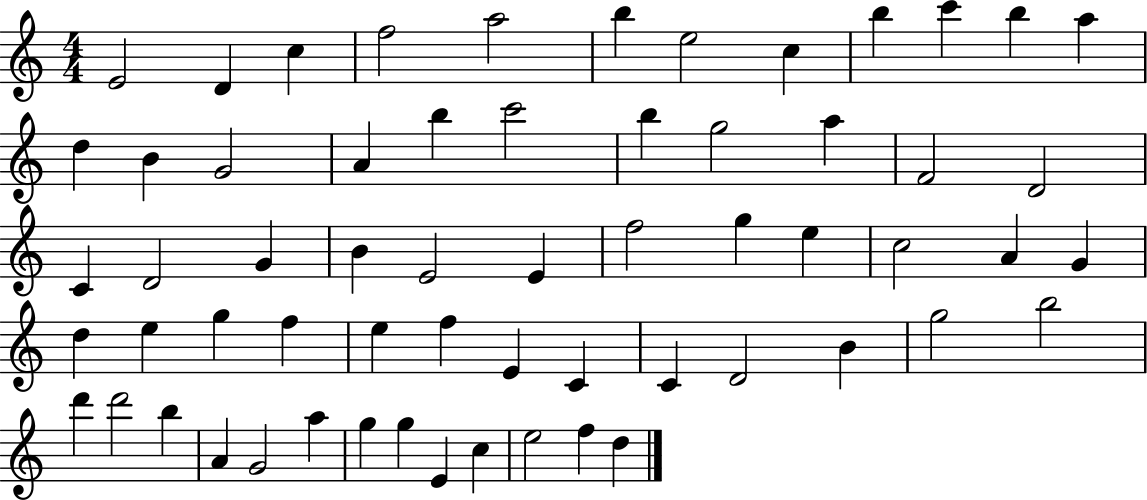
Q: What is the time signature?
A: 4/4